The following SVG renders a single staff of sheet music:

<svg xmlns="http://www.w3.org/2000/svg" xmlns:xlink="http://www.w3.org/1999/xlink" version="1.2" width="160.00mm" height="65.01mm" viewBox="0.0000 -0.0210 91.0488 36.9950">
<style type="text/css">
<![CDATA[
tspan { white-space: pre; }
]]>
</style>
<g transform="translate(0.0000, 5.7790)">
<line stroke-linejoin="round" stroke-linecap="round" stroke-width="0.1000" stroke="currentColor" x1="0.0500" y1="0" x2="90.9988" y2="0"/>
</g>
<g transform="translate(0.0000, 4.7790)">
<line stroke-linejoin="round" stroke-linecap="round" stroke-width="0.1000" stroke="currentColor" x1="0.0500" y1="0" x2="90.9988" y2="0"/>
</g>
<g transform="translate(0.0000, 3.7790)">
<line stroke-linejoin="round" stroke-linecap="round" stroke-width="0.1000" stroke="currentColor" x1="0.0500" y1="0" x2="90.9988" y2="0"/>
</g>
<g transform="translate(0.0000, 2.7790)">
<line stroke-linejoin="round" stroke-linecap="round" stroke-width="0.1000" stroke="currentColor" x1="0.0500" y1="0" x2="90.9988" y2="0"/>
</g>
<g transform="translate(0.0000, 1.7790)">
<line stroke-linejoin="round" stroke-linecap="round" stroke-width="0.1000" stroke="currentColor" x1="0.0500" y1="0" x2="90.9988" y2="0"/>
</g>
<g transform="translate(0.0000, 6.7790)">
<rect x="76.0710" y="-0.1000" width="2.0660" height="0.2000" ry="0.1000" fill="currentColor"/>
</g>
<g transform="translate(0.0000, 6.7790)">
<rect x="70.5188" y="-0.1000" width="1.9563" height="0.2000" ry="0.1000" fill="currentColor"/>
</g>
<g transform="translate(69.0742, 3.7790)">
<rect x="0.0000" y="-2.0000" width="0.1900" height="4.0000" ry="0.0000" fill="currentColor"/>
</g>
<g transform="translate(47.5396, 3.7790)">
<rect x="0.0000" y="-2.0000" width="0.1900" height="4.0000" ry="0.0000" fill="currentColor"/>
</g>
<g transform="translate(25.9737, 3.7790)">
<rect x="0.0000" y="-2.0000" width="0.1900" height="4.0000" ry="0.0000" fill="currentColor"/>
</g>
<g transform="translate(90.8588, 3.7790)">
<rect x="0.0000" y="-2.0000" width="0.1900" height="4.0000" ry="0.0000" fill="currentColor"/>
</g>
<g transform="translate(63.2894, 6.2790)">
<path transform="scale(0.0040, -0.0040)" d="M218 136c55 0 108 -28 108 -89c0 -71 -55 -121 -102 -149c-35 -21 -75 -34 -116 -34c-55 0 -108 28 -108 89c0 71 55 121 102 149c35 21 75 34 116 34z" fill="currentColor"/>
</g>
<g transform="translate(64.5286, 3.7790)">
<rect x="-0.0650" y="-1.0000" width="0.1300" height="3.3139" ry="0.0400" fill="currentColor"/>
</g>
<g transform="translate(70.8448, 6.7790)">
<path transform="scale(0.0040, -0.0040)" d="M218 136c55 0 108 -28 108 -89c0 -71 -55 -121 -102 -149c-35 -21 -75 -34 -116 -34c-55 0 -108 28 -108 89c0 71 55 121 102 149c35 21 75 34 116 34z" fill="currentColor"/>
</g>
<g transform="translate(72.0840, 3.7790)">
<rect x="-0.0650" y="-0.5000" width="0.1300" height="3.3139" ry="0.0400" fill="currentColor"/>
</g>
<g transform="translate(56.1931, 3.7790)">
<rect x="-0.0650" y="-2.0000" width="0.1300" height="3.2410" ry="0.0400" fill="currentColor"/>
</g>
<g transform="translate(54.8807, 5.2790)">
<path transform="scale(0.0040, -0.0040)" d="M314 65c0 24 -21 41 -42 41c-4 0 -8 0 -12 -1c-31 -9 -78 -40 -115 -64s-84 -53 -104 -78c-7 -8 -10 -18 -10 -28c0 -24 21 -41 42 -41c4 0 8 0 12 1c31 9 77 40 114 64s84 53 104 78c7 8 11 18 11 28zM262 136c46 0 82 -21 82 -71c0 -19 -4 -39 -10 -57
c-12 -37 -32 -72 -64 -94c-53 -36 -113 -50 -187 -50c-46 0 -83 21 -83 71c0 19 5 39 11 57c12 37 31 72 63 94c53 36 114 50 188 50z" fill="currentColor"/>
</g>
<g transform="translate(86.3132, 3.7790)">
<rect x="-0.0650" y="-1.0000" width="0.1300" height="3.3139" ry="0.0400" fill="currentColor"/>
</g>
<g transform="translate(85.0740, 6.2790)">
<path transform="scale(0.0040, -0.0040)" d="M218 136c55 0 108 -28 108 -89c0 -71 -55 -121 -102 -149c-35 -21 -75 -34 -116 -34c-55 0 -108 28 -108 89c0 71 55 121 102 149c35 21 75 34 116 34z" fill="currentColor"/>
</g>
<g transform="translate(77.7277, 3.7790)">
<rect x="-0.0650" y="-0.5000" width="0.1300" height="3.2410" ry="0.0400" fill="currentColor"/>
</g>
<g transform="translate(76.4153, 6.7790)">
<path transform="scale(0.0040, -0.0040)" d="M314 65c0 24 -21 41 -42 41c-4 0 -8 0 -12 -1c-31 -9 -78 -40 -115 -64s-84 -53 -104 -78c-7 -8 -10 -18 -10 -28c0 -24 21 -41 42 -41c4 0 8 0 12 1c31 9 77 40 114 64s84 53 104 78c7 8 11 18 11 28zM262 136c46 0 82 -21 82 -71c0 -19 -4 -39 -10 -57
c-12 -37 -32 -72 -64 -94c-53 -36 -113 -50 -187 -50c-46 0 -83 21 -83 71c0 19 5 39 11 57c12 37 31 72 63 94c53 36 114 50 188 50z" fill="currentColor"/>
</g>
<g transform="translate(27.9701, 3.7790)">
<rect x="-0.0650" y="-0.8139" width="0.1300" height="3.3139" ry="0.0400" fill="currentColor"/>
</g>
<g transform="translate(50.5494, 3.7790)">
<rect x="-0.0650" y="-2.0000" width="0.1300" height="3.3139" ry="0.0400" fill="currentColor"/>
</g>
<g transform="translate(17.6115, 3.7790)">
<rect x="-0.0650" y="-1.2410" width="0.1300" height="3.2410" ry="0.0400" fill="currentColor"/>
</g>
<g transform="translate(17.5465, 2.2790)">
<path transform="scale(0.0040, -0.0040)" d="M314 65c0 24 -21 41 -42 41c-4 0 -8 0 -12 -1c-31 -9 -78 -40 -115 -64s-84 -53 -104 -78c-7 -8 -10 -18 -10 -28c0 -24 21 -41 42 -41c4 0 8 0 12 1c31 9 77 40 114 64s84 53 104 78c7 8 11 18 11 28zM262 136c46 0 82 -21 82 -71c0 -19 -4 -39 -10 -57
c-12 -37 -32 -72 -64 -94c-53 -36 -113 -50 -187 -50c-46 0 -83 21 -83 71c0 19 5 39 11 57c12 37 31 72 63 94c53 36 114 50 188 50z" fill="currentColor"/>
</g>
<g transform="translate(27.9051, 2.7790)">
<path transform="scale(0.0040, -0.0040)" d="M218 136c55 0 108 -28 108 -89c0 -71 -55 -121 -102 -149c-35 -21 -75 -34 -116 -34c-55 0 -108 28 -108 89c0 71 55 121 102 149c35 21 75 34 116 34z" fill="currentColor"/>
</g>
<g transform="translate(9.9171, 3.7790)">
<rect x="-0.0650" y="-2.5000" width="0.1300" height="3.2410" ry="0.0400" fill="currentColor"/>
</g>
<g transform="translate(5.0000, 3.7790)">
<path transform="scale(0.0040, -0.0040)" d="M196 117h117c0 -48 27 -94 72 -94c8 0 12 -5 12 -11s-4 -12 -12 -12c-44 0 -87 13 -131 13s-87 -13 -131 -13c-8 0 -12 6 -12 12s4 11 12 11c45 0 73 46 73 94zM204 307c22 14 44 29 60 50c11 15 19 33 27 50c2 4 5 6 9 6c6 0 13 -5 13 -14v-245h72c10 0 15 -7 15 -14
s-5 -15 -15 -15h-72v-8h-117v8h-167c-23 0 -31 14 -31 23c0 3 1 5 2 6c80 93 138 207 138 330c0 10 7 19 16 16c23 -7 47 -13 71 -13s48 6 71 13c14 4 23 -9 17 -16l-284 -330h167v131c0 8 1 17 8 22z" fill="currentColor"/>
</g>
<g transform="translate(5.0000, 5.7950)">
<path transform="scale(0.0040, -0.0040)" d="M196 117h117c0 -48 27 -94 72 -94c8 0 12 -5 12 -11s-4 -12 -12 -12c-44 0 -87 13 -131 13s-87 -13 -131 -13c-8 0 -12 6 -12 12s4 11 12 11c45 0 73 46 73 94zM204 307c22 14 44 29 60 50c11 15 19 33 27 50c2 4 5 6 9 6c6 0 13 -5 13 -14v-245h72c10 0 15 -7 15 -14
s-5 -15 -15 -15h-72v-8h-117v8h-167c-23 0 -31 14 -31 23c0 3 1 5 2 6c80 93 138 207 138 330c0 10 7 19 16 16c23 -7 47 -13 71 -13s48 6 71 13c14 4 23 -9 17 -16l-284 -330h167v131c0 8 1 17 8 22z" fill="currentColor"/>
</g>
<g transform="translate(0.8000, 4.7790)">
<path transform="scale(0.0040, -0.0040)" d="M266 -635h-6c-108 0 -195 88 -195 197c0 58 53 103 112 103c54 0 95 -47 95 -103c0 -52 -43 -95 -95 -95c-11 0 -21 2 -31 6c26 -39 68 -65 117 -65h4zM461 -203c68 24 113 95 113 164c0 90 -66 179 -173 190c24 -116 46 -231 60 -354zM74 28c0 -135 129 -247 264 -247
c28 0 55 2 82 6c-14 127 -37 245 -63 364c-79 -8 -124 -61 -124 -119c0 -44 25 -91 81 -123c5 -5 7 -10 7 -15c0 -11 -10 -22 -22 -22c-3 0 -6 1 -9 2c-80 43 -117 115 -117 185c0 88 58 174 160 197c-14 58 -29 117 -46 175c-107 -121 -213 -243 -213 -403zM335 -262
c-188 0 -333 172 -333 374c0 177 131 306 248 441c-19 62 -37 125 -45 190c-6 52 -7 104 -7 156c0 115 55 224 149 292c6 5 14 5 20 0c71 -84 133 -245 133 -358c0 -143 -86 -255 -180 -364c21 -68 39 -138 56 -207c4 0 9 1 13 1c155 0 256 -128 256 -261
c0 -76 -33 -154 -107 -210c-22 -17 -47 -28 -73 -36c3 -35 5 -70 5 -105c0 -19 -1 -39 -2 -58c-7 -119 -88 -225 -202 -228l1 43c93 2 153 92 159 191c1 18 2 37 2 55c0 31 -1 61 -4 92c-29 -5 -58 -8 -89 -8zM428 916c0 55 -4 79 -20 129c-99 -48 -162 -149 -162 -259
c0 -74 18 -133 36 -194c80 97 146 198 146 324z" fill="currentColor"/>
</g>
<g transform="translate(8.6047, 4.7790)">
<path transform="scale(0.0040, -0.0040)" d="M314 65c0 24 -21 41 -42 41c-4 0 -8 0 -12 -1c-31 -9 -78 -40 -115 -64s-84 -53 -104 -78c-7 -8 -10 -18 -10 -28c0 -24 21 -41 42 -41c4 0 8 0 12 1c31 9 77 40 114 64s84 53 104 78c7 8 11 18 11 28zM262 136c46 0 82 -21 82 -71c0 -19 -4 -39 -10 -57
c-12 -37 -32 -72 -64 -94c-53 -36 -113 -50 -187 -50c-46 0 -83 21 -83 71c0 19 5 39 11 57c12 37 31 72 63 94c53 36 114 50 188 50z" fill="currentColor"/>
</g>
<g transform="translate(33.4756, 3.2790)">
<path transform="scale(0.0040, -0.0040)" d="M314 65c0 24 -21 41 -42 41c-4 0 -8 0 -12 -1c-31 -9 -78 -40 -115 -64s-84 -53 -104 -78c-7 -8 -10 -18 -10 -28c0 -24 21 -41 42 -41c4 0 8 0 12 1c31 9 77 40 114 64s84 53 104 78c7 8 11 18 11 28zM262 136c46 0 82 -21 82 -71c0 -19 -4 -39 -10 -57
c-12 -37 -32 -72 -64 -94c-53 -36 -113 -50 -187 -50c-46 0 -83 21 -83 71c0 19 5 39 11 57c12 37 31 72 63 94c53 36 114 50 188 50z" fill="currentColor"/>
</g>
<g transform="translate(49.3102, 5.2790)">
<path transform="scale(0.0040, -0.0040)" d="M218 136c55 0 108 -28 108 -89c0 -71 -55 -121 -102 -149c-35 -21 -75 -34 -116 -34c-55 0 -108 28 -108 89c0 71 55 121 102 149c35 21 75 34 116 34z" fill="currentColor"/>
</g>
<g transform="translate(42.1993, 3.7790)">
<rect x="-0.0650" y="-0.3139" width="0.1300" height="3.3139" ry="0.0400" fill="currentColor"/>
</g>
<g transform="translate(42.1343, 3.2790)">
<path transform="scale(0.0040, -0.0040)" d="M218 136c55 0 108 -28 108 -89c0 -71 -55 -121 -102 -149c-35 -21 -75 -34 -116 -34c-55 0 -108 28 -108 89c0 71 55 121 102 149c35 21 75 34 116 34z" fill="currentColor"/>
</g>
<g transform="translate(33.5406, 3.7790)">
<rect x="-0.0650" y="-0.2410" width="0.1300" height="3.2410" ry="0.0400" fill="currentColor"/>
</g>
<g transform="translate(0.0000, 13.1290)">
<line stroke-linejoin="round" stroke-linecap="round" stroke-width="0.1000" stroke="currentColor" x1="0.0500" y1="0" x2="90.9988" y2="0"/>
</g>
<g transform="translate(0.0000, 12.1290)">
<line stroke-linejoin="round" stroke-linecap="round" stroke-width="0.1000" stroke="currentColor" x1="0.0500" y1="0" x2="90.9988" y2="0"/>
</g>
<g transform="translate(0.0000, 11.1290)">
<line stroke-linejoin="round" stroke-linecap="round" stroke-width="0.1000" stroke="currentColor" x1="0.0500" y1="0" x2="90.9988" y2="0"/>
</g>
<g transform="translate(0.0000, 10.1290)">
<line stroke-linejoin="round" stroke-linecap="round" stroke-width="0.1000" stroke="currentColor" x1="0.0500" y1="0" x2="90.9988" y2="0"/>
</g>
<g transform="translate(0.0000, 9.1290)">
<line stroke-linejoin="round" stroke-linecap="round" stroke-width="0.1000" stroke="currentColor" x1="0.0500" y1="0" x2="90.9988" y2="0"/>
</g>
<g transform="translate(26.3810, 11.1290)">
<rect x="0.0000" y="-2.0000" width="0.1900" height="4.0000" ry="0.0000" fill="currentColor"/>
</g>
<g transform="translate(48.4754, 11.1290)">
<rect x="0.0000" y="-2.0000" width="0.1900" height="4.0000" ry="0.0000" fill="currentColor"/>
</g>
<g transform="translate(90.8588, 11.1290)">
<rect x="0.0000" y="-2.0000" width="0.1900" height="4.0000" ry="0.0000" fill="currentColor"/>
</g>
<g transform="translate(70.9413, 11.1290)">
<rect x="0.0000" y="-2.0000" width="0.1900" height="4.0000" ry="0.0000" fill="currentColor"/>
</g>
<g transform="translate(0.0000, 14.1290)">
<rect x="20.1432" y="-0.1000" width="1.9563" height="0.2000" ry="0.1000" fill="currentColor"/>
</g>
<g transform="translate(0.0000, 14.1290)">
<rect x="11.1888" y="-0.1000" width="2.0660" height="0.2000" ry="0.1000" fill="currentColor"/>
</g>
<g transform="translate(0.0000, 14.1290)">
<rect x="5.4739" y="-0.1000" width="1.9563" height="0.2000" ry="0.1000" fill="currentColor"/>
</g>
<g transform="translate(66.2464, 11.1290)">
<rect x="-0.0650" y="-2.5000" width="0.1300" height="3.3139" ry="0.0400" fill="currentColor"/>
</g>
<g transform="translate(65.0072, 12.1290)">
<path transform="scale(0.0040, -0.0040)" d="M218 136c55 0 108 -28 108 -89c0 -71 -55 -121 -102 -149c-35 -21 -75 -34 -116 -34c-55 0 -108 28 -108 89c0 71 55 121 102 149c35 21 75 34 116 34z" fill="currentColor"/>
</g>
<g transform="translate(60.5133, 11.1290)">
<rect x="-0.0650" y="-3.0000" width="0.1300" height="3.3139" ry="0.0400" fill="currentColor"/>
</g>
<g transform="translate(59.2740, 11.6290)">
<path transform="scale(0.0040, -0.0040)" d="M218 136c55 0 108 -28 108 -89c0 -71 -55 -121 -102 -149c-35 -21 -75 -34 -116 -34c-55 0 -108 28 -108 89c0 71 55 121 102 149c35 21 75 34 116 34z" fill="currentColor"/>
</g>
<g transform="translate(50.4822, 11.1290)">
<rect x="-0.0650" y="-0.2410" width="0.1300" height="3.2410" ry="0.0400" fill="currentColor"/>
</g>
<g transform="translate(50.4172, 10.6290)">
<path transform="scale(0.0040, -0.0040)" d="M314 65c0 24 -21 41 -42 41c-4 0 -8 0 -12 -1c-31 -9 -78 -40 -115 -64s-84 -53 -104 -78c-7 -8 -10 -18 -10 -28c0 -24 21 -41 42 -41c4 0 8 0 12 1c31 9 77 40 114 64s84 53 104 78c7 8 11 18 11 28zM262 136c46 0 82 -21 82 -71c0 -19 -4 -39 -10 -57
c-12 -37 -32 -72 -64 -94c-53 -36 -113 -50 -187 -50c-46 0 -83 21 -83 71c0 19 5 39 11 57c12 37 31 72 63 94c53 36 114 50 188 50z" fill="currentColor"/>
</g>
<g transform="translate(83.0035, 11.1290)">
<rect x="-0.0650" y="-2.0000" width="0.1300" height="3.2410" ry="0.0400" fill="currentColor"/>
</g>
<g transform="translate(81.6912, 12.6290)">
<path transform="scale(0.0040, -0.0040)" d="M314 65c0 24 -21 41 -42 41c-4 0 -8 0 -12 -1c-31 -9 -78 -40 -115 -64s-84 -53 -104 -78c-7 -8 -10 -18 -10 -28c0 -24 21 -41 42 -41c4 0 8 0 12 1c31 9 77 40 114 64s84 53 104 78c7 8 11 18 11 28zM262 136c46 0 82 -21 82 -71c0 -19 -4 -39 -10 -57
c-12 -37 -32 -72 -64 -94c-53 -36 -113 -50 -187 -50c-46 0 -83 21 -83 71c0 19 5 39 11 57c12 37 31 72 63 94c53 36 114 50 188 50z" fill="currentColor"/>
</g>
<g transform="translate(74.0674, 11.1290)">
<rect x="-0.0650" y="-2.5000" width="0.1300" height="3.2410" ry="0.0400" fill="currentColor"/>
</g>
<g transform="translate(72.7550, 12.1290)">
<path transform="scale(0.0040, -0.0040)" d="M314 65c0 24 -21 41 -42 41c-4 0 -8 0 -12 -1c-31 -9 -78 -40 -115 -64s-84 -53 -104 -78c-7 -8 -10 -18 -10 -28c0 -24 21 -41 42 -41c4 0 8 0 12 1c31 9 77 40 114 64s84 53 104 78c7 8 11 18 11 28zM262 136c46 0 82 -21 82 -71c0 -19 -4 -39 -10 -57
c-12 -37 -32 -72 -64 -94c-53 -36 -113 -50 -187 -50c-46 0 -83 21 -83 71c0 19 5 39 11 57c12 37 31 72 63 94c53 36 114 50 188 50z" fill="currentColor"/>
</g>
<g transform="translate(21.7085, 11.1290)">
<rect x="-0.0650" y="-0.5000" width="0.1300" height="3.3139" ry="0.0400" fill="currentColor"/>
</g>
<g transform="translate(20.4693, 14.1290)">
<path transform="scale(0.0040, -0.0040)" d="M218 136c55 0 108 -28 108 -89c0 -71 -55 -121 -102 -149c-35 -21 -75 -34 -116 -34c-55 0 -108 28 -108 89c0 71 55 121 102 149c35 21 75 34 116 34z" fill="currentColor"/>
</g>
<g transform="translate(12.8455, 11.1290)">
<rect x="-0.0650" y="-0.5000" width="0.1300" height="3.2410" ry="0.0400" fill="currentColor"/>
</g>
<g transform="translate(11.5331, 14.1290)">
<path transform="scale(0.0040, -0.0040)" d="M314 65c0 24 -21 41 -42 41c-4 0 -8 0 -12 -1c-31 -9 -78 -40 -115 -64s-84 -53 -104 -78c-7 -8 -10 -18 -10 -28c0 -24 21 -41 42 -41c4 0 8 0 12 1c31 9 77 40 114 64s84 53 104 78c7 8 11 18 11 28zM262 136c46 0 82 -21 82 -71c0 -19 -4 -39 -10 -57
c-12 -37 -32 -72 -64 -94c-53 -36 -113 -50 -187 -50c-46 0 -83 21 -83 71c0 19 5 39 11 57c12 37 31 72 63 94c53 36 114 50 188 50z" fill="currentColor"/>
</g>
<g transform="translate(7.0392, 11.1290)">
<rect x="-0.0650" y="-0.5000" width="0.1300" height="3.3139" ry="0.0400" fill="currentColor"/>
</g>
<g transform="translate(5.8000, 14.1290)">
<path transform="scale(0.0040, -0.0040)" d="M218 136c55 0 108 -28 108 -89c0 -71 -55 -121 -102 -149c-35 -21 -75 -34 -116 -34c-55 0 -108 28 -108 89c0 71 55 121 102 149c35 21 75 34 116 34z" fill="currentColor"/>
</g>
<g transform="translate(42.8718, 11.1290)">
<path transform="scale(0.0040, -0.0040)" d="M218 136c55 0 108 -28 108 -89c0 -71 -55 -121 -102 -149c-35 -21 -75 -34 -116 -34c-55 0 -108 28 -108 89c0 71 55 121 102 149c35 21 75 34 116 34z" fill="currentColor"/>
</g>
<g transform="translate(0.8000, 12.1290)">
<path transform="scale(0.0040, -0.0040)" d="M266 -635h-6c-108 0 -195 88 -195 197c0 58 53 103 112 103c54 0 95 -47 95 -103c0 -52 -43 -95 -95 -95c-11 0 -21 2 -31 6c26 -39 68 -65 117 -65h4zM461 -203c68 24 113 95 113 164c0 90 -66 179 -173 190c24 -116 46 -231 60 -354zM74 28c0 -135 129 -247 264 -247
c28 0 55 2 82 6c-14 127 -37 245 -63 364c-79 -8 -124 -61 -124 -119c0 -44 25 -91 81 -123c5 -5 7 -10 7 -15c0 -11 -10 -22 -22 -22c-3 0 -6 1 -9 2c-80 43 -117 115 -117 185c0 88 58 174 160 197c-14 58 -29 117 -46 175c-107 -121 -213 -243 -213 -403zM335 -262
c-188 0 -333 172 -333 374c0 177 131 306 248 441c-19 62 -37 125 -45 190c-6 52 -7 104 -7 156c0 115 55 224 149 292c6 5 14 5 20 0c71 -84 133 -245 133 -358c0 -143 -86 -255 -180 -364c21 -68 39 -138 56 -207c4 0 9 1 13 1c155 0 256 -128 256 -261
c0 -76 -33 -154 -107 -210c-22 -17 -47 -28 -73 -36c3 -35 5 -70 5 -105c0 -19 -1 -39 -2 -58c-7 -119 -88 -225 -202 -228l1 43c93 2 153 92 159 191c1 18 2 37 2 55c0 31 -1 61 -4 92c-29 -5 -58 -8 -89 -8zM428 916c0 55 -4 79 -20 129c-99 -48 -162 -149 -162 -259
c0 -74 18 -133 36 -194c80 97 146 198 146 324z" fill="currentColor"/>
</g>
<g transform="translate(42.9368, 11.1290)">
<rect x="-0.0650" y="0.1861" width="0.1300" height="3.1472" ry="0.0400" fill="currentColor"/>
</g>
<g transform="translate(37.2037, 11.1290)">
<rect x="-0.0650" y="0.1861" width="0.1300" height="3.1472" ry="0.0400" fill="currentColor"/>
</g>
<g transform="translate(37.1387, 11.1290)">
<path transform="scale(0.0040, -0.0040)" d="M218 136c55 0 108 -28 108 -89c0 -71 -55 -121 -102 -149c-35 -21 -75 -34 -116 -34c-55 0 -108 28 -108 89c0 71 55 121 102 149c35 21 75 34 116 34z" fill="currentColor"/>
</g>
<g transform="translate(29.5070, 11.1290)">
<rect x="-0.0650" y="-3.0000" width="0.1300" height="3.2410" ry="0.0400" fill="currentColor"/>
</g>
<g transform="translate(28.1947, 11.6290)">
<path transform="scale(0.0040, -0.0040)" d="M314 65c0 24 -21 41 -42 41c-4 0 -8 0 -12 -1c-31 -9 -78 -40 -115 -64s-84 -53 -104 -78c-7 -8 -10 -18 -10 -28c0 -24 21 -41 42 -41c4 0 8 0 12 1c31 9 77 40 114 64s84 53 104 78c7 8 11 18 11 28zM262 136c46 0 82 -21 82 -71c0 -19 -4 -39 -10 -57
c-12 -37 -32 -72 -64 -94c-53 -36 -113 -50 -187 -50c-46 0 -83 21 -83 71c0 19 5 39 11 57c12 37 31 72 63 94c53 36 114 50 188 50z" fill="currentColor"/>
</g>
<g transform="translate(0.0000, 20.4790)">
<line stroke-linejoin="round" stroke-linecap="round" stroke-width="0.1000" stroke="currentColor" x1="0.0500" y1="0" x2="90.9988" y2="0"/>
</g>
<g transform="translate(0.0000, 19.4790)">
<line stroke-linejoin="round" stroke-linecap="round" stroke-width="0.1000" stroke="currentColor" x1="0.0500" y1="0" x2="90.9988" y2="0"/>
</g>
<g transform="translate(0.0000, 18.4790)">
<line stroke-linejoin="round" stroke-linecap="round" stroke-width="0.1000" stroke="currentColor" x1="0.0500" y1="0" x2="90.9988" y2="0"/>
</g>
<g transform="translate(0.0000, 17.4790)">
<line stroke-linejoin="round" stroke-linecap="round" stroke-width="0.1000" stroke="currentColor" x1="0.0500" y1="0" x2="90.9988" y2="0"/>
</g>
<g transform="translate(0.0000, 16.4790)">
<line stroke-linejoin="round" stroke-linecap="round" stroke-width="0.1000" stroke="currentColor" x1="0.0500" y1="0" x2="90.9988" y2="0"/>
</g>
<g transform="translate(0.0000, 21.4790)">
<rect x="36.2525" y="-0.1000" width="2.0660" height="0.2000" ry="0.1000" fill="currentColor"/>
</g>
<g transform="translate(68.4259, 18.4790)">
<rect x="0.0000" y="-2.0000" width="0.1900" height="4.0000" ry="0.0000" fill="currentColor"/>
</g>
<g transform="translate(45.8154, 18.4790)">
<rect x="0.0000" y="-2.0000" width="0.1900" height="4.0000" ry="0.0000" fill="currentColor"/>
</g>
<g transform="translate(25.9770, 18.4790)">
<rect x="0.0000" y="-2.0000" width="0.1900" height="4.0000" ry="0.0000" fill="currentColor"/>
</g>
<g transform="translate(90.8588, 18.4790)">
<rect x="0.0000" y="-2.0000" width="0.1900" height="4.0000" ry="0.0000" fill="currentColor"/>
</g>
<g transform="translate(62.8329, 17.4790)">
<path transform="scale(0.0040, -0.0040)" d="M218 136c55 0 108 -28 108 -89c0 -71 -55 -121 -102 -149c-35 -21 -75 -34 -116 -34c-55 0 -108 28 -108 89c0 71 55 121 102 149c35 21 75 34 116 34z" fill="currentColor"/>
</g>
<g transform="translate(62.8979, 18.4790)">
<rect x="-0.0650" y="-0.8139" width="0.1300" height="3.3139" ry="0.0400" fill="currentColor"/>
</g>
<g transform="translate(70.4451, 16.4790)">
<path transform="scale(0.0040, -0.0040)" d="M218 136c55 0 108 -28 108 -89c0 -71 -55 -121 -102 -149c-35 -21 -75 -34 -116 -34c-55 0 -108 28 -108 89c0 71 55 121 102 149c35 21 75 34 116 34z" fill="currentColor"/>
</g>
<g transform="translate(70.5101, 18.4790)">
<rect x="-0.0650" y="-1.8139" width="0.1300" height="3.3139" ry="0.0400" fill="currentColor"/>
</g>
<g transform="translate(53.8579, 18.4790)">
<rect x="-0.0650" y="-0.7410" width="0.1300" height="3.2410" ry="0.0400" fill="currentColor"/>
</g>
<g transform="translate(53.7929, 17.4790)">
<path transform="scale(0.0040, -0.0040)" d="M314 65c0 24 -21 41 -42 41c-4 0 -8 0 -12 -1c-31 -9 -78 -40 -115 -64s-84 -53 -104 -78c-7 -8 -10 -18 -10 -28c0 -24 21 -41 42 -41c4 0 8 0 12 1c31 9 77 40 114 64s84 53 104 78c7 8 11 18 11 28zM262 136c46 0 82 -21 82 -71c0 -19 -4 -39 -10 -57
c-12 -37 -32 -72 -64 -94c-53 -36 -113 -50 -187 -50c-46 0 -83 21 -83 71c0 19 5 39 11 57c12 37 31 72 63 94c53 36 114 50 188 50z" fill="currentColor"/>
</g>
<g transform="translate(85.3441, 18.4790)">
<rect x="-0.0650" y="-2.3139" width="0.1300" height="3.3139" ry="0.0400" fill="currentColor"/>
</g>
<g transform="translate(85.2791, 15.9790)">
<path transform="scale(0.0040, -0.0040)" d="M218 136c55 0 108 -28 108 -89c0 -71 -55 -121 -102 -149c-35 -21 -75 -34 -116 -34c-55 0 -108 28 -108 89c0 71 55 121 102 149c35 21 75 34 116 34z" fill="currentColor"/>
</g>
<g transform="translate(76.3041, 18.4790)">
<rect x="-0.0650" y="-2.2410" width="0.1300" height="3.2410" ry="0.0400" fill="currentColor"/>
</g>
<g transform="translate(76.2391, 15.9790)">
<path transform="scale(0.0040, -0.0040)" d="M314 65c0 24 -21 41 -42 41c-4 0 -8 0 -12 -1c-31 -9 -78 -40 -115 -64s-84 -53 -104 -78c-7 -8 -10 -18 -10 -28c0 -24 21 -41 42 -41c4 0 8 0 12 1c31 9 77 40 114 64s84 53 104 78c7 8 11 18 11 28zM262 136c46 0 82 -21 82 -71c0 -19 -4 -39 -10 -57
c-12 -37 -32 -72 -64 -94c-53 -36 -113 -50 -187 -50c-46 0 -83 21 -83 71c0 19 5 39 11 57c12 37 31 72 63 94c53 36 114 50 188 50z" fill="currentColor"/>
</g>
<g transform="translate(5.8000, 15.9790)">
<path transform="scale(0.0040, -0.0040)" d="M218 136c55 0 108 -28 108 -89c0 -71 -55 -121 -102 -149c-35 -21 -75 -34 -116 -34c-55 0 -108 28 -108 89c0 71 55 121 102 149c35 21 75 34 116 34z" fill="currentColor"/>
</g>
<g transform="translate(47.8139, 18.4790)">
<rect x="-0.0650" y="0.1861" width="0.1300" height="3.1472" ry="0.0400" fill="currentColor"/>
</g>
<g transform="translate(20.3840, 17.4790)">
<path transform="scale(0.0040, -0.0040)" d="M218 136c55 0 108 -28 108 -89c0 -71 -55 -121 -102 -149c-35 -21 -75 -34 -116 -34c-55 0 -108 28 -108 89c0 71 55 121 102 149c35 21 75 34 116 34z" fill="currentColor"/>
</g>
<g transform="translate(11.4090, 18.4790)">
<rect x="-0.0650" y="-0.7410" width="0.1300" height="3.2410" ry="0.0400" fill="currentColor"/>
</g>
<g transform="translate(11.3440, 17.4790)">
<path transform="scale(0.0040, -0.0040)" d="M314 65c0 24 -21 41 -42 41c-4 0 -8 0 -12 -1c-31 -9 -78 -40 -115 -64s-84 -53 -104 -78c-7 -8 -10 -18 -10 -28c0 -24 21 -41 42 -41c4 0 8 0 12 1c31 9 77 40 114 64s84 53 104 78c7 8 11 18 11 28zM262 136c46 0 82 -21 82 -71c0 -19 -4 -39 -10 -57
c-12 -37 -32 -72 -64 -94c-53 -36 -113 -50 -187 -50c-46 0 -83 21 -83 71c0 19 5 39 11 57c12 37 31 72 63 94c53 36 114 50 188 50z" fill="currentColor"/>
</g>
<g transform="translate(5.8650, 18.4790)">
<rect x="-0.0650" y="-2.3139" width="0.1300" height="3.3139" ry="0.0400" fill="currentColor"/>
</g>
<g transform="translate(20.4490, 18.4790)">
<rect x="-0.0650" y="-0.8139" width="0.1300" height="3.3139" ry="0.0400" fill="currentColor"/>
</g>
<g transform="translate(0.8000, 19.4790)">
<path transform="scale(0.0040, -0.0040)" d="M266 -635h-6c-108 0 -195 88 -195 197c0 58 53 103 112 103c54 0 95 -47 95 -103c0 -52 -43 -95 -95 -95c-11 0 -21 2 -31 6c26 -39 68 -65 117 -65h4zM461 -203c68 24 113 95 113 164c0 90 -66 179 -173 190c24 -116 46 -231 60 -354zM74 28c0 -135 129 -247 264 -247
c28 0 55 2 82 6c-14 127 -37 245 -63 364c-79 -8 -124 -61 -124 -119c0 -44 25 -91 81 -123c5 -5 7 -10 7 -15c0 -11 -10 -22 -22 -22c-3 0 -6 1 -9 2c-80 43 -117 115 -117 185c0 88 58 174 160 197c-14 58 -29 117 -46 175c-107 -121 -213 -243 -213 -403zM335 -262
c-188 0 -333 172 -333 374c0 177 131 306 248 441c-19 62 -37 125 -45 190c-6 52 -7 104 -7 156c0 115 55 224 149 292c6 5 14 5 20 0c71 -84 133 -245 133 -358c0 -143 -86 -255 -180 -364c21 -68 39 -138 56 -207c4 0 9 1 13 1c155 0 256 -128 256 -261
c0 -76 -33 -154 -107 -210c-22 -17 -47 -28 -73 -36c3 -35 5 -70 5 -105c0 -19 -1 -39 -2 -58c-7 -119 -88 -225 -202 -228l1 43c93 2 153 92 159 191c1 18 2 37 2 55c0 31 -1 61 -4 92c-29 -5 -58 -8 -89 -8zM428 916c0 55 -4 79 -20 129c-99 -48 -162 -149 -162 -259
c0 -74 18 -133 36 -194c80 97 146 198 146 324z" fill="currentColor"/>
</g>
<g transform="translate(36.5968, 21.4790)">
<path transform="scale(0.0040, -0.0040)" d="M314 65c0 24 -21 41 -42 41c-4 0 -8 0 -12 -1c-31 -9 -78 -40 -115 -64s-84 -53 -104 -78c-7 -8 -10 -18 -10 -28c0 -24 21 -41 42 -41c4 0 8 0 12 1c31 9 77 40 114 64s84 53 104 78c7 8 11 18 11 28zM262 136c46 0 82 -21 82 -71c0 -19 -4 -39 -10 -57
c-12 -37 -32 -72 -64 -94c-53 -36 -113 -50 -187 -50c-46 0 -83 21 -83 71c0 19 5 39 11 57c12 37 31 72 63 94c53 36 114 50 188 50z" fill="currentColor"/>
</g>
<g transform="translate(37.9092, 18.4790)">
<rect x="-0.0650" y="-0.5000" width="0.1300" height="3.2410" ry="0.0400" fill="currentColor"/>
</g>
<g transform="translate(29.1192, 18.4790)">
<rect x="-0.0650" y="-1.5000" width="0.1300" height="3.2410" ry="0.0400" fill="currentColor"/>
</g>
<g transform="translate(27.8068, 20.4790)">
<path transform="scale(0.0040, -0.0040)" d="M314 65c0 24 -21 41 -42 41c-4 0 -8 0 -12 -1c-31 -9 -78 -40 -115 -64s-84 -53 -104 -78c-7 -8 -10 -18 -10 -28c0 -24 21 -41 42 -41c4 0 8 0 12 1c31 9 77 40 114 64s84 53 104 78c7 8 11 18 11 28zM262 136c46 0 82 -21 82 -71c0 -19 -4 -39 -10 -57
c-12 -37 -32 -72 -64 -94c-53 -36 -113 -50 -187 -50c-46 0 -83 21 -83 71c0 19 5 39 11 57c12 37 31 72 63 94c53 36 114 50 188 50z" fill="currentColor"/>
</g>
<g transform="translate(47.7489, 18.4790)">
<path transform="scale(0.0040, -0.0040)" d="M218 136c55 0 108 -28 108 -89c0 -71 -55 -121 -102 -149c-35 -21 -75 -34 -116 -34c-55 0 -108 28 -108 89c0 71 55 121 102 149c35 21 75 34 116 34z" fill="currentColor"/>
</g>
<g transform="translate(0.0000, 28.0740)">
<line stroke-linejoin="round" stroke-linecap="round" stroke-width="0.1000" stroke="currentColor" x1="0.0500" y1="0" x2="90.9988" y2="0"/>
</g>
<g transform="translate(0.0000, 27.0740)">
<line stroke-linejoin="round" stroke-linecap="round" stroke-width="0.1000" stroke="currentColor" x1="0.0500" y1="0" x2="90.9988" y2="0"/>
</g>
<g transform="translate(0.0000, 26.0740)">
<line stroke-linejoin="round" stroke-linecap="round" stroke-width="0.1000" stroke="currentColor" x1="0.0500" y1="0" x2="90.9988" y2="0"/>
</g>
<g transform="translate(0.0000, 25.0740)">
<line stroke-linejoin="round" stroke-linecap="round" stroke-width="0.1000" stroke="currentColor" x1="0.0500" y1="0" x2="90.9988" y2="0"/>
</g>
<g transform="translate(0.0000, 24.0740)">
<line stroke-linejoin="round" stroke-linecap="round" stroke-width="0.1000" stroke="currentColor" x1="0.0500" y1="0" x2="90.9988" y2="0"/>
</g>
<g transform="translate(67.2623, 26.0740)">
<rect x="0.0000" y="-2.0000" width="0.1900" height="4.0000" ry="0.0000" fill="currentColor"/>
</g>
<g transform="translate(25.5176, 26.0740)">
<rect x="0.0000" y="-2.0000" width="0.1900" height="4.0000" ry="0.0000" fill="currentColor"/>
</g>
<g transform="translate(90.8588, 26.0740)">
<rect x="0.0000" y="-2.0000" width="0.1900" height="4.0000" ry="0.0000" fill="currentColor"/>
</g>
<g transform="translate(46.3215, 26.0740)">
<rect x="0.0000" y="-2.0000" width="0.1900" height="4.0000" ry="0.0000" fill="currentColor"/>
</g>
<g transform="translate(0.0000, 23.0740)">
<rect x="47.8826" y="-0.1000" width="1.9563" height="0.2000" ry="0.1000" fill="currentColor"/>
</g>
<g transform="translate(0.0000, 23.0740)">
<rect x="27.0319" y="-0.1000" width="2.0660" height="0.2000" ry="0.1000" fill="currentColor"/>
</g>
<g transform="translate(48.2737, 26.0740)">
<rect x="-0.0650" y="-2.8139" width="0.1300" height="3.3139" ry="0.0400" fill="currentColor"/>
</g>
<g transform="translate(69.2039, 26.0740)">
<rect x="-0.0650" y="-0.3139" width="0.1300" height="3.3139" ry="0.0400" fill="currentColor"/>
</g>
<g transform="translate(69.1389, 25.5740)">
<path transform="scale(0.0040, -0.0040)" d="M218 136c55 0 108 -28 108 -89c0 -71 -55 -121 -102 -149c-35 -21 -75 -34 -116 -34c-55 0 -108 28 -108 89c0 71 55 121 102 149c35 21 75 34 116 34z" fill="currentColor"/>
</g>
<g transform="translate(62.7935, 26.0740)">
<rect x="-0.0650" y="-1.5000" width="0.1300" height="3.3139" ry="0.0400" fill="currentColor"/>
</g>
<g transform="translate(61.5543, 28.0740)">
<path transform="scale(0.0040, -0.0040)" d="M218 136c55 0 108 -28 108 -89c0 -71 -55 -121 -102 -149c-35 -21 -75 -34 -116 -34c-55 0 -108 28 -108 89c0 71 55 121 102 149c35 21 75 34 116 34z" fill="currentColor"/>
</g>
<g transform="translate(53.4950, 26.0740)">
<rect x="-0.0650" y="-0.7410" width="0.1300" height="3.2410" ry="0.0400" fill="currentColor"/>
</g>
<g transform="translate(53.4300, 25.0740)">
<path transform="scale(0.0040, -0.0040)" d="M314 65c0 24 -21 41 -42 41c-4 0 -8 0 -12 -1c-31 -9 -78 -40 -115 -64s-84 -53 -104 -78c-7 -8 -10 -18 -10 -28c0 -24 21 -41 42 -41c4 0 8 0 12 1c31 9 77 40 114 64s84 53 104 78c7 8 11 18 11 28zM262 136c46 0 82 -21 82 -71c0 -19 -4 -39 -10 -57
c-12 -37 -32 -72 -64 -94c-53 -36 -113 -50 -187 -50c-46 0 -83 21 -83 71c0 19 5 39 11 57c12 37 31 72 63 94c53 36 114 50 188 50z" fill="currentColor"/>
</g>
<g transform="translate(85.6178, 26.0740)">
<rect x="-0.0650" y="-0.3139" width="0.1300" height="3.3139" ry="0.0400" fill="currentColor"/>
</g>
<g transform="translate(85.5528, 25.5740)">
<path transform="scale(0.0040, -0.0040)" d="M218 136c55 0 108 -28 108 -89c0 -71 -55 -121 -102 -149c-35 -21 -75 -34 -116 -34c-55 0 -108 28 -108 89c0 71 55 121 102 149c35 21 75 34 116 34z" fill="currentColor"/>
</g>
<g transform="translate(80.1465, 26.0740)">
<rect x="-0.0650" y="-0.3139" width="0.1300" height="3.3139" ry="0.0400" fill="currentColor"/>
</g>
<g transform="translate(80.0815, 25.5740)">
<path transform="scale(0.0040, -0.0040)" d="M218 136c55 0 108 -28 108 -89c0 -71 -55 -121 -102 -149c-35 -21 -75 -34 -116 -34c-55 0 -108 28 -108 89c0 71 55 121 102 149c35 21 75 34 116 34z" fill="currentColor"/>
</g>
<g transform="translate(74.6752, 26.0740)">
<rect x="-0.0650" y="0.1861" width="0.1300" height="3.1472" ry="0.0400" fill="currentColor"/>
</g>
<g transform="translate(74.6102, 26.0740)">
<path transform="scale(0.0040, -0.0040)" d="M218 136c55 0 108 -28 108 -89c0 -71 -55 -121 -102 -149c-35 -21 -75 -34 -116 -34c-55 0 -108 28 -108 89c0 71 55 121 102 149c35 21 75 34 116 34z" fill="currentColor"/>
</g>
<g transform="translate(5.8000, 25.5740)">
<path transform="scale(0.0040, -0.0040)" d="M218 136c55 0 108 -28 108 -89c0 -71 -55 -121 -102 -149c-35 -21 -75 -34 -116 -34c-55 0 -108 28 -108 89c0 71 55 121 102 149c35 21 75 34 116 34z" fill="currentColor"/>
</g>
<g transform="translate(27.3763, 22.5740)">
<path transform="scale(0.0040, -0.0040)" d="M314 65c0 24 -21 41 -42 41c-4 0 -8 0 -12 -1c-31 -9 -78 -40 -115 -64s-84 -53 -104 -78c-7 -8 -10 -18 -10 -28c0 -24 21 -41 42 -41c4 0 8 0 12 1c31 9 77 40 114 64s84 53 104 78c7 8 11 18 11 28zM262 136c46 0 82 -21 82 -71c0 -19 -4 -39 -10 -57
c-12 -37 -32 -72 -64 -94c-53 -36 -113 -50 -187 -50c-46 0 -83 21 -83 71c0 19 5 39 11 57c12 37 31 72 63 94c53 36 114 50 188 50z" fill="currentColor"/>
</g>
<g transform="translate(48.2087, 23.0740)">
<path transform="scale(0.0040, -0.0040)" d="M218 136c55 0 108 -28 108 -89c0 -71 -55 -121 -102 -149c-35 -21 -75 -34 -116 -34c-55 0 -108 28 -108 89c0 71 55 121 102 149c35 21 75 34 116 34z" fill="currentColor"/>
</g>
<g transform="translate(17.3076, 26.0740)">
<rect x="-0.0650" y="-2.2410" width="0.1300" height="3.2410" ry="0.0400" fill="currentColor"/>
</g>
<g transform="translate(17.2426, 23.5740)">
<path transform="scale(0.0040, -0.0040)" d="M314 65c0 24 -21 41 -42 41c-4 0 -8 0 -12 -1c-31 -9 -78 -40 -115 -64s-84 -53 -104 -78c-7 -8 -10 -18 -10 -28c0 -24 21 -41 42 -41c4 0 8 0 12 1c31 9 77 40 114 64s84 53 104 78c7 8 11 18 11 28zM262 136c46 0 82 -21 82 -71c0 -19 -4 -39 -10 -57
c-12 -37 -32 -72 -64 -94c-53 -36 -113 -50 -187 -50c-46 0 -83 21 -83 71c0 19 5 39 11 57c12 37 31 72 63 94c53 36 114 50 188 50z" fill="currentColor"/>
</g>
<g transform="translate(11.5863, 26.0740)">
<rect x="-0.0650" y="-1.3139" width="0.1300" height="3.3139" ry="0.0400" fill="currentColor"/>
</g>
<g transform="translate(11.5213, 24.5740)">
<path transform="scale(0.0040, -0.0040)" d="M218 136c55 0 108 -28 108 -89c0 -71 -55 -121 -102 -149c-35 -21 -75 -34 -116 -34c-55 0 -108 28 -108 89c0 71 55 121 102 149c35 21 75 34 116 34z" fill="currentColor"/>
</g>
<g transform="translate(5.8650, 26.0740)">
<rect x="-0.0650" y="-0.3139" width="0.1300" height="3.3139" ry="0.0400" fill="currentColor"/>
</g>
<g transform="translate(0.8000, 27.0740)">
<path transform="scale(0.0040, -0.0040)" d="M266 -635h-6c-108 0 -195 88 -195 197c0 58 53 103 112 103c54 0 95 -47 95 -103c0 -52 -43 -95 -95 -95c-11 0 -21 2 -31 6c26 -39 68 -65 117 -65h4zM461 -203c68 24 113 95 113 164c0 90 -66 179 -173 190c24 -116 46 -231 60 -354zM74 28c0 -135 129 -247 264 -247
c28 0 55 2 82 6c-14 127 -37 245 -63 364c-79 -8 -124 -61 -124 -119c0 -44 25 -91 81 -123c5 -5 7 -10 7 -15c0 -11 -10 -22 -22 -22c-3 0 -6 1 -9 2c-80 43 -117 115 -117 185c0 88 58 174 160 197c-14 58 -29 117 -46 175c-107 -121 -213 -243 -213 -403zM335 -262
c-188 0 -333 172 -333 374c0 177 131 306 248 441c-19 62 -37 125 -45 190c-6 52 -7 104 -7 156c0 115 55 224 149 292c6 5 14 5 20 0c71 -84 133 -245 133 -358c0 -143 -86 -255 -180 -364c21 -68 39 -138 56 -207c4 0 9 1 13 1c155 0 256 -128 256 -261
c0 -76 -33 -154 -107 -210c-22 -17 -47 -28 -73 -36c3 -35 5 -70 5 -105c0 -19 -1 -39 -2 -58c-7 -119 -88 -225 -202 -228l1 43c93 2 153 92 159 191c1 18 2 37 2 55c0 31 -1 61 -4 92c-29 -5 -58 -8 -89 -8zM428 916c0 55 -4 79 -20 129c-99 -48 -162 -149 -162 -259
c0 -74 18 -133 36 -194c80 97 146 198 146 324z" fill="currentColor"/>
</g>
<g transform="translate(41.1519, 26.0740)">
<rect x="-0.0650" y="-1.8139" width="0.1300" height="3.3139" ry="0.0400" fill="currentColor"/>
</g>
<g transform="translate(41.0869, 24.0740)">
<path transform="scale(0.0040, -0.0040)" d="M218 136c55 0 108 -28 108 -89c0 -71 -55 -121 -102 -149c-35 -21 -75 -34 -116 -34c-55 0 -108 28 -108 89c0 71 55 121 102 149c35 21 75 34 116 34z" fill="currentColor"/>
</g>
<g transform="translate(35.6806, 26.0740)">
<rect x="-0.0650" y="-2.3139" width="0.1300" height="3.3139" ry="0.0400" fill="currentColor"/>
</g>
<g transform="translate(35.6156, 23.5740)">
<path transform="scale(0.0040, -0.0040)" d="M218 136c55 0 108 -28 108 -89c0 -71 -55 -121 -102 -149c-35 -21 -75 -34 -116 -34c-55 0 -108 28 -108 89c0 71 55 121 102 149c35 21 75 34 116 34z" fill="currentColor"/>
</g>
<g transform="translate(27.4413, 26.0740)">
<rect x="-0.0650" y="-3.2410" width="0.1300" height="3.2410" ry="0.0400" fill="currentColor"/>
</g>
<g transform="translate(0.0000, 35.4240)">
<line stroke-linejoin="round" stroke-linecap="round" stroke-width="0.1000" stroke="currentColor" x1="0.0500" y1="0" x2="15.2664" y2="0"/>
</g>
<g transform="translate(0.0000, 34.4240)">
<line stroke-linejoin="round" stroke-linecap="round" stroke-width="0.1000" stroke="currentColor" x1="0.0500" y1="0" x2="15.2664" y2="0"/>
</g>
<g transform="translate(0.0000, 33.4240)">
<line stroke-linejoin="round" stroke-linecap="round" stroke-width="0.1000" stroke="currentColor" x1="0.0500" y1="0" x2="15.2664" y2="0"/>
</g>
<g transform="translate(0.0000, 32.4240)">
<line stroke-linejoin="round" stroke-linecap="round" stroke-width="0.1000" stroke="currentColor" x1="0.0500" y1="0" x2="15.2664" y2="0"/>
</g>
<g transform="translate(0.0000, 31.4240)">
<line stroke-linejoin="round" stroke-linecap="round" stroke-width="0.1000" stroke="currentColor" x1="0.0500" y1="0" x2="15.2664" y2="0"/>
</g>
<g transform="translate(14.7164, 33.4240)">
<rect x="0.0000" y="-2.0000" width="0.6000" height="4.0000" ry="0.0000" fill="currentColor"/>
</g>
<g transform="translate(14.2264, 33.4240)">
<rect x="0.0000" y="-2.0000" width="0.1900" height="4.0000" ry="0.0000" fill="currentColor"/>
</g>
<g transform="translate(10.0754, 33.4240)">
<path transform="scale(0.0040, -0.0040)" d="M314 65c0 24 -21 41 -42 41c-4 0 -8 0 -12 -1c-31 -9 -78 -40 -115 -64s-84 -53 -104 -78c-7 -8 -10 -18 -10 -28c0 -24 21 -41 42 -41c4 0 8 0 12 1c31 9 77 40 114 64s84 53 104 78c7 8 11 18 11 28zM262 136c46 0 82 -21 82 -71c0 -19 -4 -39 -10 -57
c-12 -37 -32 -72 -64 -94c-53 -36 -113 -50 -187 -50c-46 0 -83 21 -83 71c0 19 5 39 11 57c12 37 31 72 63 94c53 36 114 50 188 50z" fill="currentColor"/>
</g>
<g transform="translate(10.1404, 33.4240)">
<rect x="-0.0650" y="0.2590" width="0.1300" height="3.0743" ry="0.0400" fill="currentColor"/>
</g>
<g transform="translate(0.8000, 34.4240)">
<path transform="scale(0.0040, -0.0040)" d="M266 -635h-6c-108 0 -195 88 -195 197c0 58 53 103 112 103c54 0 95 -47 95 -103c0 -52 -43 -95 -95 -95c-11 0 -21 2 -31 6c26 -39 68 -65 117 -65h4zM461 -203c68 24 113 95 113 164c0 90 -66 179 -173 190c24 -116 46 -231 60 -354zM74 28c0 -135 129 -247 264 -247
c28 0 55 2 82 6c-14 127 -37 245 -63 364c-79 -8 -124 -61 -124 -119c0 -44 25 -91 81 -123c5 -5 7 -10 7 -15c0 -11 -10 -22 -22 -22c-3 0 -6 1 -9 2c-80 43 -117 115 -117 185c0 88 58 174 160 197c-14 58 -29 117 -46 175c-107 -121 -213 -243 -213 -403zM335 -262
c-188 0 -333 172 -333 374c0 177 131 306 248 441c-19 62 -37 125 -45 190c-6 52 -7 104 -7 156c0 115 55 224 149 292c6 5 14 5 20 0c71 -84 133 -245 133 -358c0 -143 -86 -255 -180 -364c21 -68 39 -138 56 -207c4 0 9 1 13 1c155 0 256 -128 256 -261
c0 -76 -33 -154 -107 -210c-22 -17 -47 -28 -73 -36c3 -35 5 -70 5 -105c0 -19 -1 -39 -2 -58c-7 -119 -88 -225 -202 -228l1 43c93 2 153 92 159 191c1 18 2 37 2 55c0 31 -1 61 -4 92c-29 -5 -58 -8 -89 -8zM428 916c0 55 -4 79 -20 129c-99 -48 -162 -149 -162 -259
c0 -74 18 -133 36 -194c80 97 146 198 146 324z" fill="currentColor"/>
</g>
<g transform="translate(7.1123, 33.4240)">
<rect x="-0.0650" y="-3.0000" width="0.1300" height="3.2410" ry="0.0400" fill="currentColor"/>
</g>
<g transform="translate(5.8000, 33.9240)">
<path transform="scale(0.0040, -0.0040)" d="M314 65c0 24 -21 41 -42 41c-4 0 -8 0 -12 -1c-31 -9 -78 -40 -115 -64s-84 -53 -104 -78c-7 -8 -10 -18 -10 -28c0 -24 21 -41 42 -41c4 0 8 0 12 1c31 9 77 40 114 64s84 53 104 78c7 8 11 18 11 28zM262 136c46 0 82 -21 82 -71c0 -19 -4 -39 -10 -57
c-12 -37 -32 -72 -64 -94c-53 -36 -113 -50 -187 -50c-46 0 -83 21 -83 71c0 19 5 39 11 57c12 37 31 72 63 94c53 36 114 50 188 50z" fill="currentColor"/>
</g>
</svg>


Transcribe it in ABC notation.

X:1
T:
M:4/4
L:1/8
K:C
G4 e4 | d2 c4 c2 | F2 F4 D2 | C2 C4 D2 |
C2 C4 C2 | A4 B2 B2 | c4 A2 G2 | G4 F4 |
g2 d4 d2 | E4 C4 | B2 d4 d2 | f2 g4 g2 |
c2 e2 g4 | b4 g2 f2 | a2 d4 E2 | c2 B2 c2 c2 |
A4 B4 |]